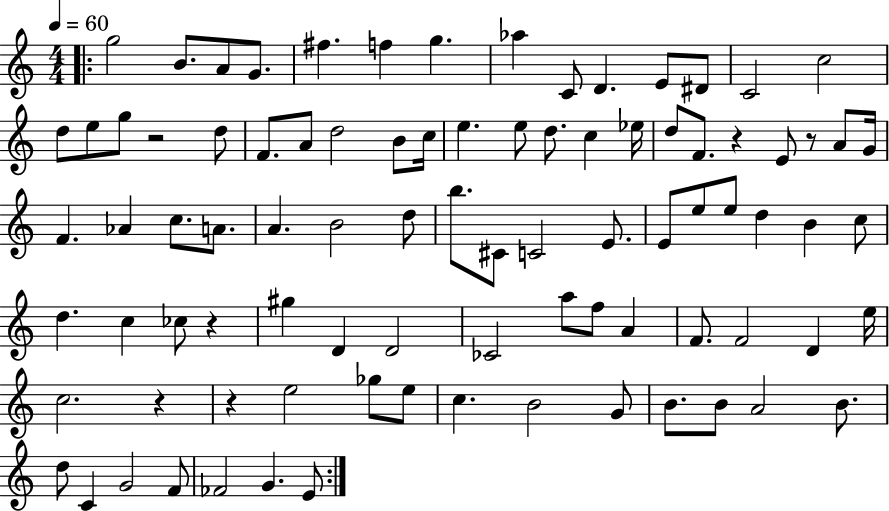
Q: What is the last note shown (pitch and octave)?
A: E4